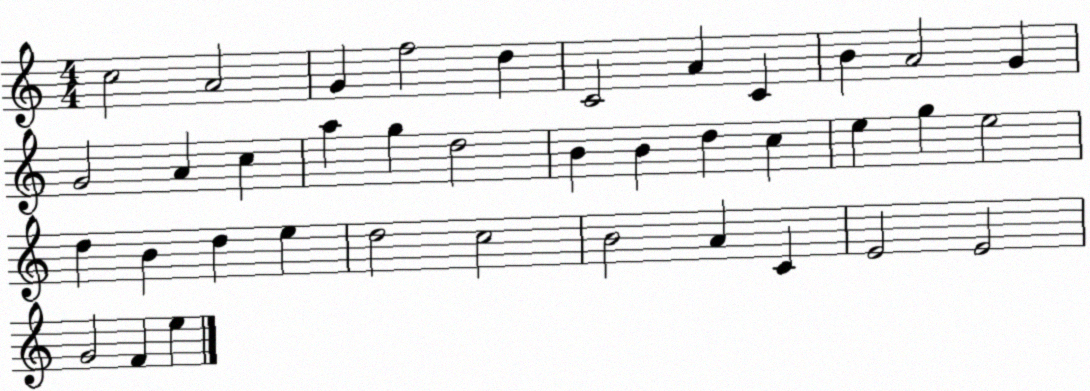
X:1
T:
M:4/4
L:1/8
K:C
c4 A4 | G2 f4 d2 | C4 A2 C2 | B2 A4 G2 |
G4 A2 c2 | a2 g2 d4 | B2 B2 d2 c2 | e2 g2 e4 |
d2 B2 d2 e2 | d4 c4 | B4 A2 C2 | E4 E4 |
G4 F2 e2 |]